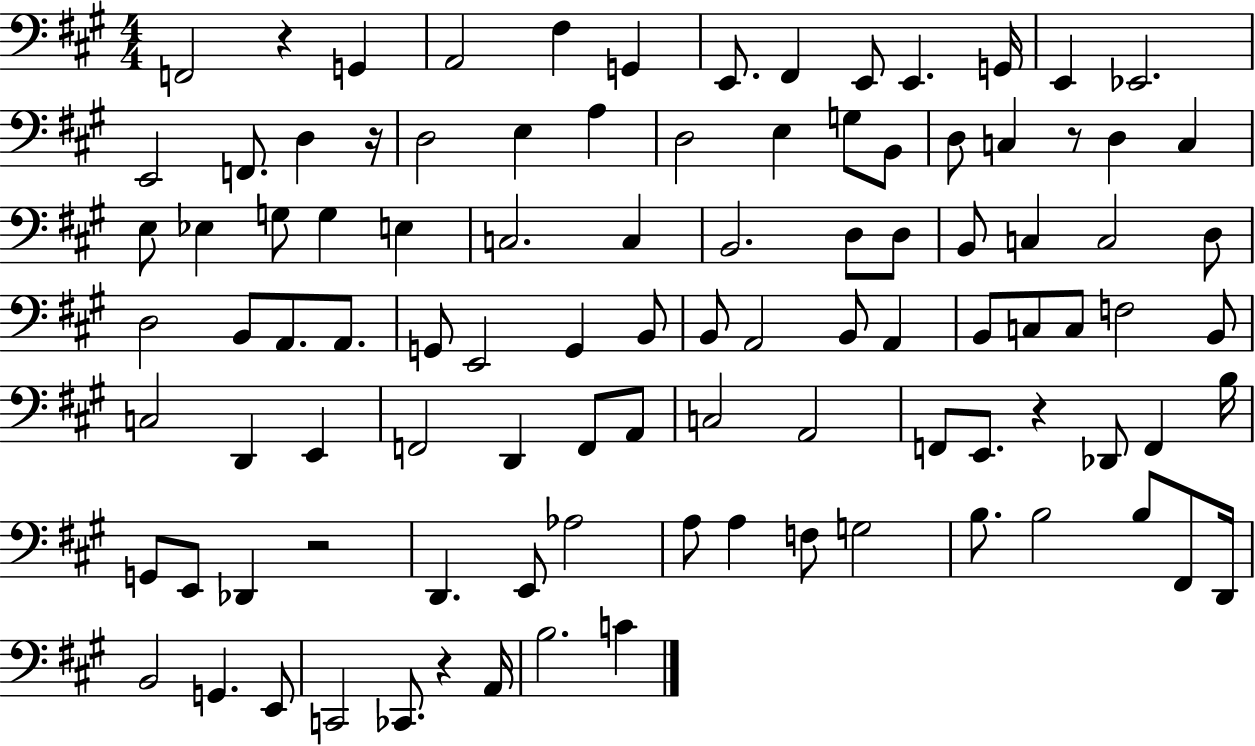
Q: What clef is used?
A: bass